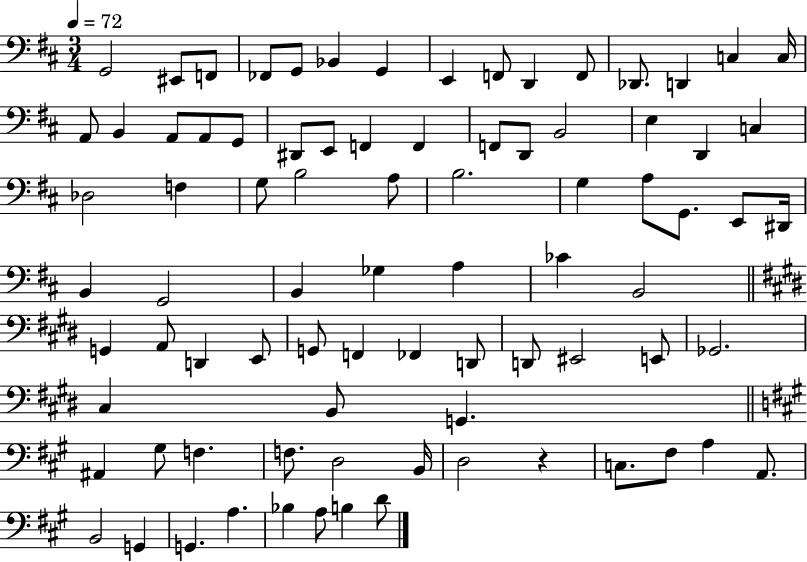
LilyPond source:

{
  \clef bass
  \numericTimeSignature
  \time 3/4
  \key d \major
  \tempo 4 = 72
  g,2 eis,8 f,8 | fes,8 g,8 bes,4 g,4 | e,4 f,8 d,4 f,8 | des,8. d,4 c4 c16 | \break a,8 b,4 a,8 a,8 g,8 | dis,8 e,8 f,4 f,4 | f,8 d,8 b,2 | e4 d,4 c4 | \break des2 f4 | g8 b2 a8 | b2. | g4 a8 g,8. e,8 dis,16 | \break b,4 g,2 | b,4 ges4 a4 | ces'4 b,2 | \bar "||" \break \key e \major g,4 a,8 d,4 e,8 | g,8 f,4 fes,4 d,8 | d,8 eis,2 e,8 | ges,2. | \break cis4 b,8 g,4. | \bar "||" \break \key a \major ais,4 gis8 f4. | f8. d2 b,16 | d2 r4 | c8. fis8 a4 a,8. | \break b,2 g,4 | g,4. a4. | bes4 a8 b4 d'8 | \bar "|."
}